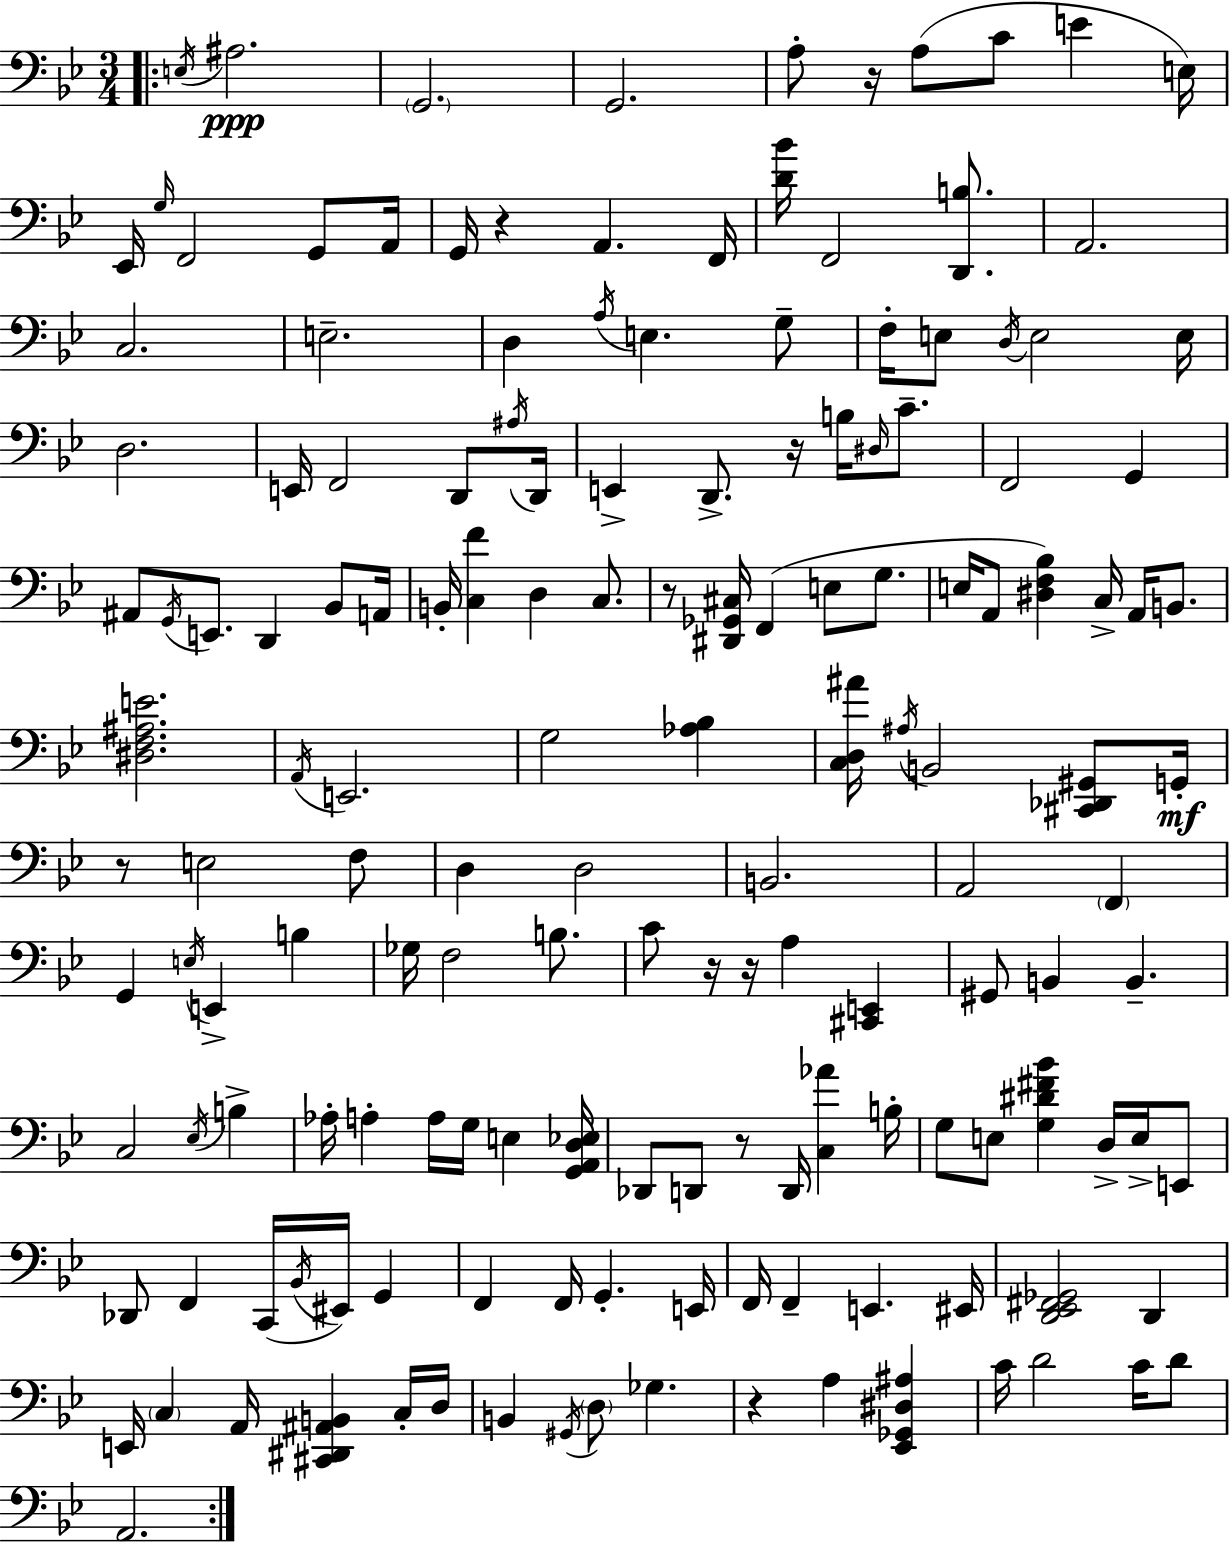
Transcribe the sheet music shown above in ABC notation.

X:1
T:
M:3/4
L:1/8
K:Bb clef=bass
|: {/=E,/2} !ppp!^A,6 | G,,6 | G,,6 | .A, z/2 (A, C =E2 =E,/2) |
E,,/2 {G,/2} F,,4 G,, A,,/2 | G,,/2 z2 A,,3 F,,/2 | [DB]/2 F,,4 [D,,=B,]3/2 | A,,6 |
C,6 | !tenuto!=E,6 | D,2 {/A,/2} =E,3 !tenuto!G, | .F,/2 =E, {/D,/2} =E,4 =E,/2 |
D,6 | =E,,/2 F,,4 D,, {/^A,/2} D,,/2 | !accent!=E,,2 !accent!D,,3/2 z/2 =B,/2 {^D,/2} !tenuto!C3/2 | F,,4 G,,2 |
^A,, {/G,,/2} =E,,3/2 D,,2 B,, =A,,/2 | .=B,,/2 [C,F]2 D,2 C,3/2 | z [^D,,_G,,^C,]/2 (F,,2 =E, =G,3/2 | =E,/2 A,, [^D,F,B,]2) !accent!C,/2 A,,/2 =B,,3/2 |
[^D,F,^A,=E]6 | {/A,,/2} =E,,6 | G,4 [_A,B,]2 | [C,D,^A]/2 {/^A,/2} =B,,4 [^C,,_D,,^G,,] !mf!.=G,,/2 |
z =E,4 F, | D,2 D,4 | =B,,6 | A,,4 F,,2 |
G,,2 {/=E,/2} !accent!=E,,2 =B,2 | _G,/2 F,4 =B,3/2 | C z/2 z/2 A,2 [^C,,=E,,]2 | ^G,, =B,,2 !tenuto!=B,,3 |
C,4 {/E,/2} !accent!=B,2 | ._A,/2 .=A,2 =A,/2 G,/2 =E,2 [G,,=A,,D,_E,]/2 | _D,, =D,, z =D,,/2 [C,_A]2 .=B,/2 | G, =E, [G,^D^FB]2 !accent!=D,/2 !accent!=E,/2 =E,, |
_D,, F,,2 (C,,/2 {/B,,/2} ^E,,/2) G,,2 | F,,2 F,,/2 .G,,3 =E,,/2 | F,,/2 !tenuto!F,,2 =E,,3 ^E,,/2 | [D,,E,,^F,,_G,,]4 D,,2 |
=E,,/2 C,2 A,,/2 [^C,,^D,,^A,,=B,,]2 .=C,/2 =D,/2 | =B,,2 {/^G,,/2} D, _G,3 | z2 A,2 [E,,_G,,^D,^A,]2 | C/2 D4 C/2 D |
A,,6 :|